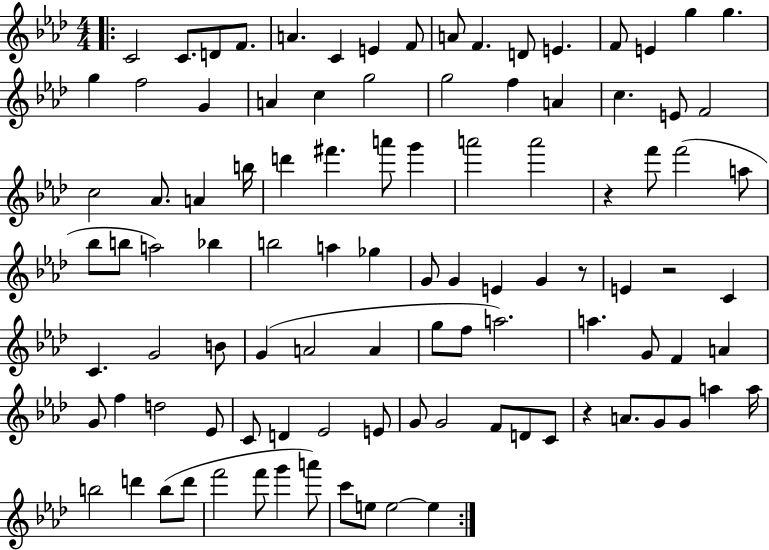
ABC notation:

X:1
T:
M:4/4
L:1/8
K:Ab
|: C4 C3/2 =D F3/2 | =A3 C2 =E2 F | =A F3 =D =E3 | F =E2 g2 g3 |
g2 f4 G2 | =A2 c2 g4 | g4 f2 =A2 | c3 =E F4 |
c4 A3/2 =A2 =b/2 | =d'2 ^f'3 =a' g'2 | =a'4 =a'4 | z2 f' (f'4 =a |
b =b =a4) _b2 | =b4 =a2 _g2 | G G2 =E2 G2 z | =E2 z4 C2 |
C3 G4 =B | (G2 =A4 =A2 | g f =a6) | =a3 G F2 =A2 |
G f2 =d4 E | C =D2 E4 =E | G G4 F =D C | z2 =A3/2 G G =a2 =a/2 |
=b4 =d'2 (=b =d' | f'4 f' g'2 =a') | c' =e =e4- =e2 :|